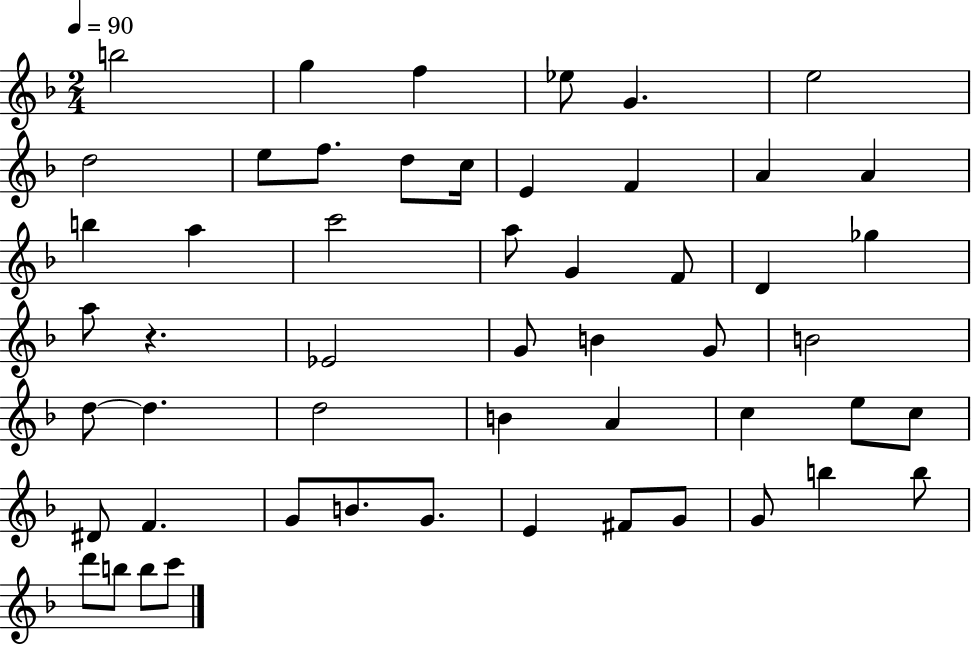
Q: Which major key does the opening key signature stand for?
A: F major